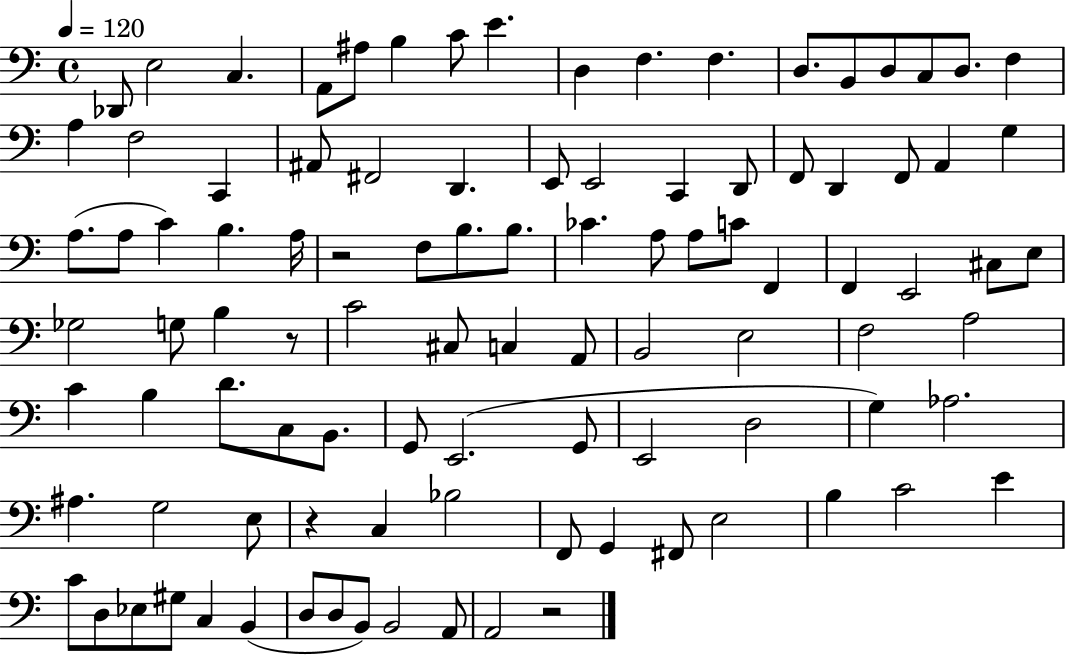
{
  \clef bass
  \time 4/4
  \defaultTimeSignature
  \key c \major
  \tempo 4 = 120
  des,8 e2 c4. | a,8 ais8 b4 c'8 e'4. | d4 f4. f4. | d8. b,8 d8 c8 d8. f4 | \break a4 f2 c,4 | ais,8 fis,2 d,4. | e,8 e,2 c,4 d,8 | f,8 d,4 f,8 a,4 g4 | \break a8.( a8 c'4) b4. a16 | r2 f8 b8. b8. | ces'4. a8 a8 c'8 f,4 | f,4 e,2 cis8 e8 | \break ges2 g8 b4 r8 | c'2 cis8 c4 a,8 | b,2 e2 | f2 a2 | \break c'4 b4 d'8. c8 b,8. | g,8 e,2.( g,8 | e,2 d2 | g4) aes2. | \break ais4. g2 e8 | r4 c4 bes2 | f,8 g,4 fis,8 e2 | b4 c'2 e'4 | \break c'8 d8 ees8 gis8 c4 b,4( | d8 d8 b,8) b,2 a,8 | a,2 r2 | \bar "|."
}